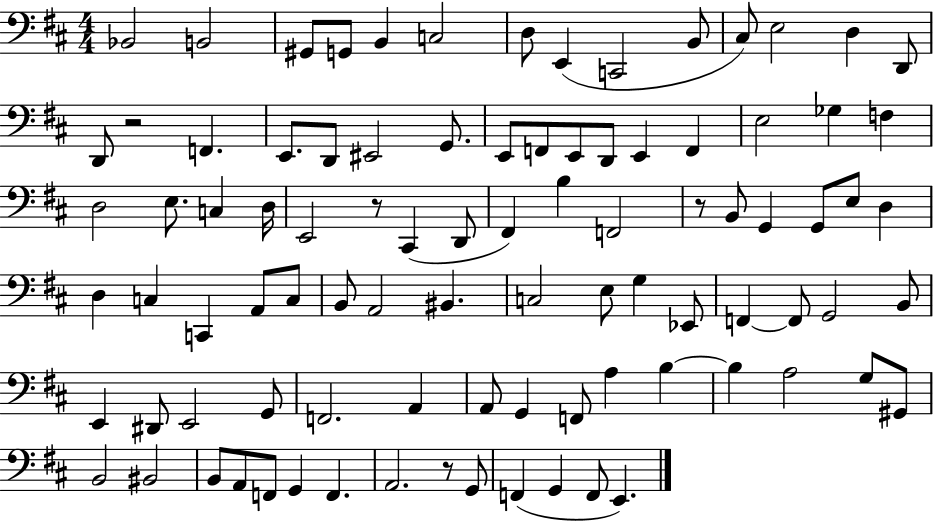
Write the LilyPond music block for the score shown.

{
  \clef bass
  \numericTimeSignature
  \time 4/4
  \key d \major
  bes,2 b,2 | gis,8 g,8 b,4 c2 | d8 e,4( c,2 b,8 | cis8) e2 d4 d,8 | \break d,8 r2 f,4. | e,8. d,8 eis,2 g,8. | e,8 f,8 e,8 d,8 e,4 f,4 | e2 ges4 f4 | \break d2 e8. c4 d16 | e,2 r8 cis,4( d,8 | fis,4) b4 f,2 | r8 b,8 g,4 g,8 e8 d4 | \break d4 c4 c,4 a,8 c8 | b,8 a,2 bis,4. | c2 e8 g4 ees,8 | f,4~ f,8 g,2 b,8 | \break e,4 dis,8 e,2 g,8 | f,2. a,4 | a,8 g,4 f,8 a4 b4~ | b4 a2 g8 gis,8 | \break b,2 bis,2 | b,8 a,8 f,8 g,4 f,4. | a,2. r8 g,8 | f,4( g,4 f,8 e,4.) | \break \bar "|."
}